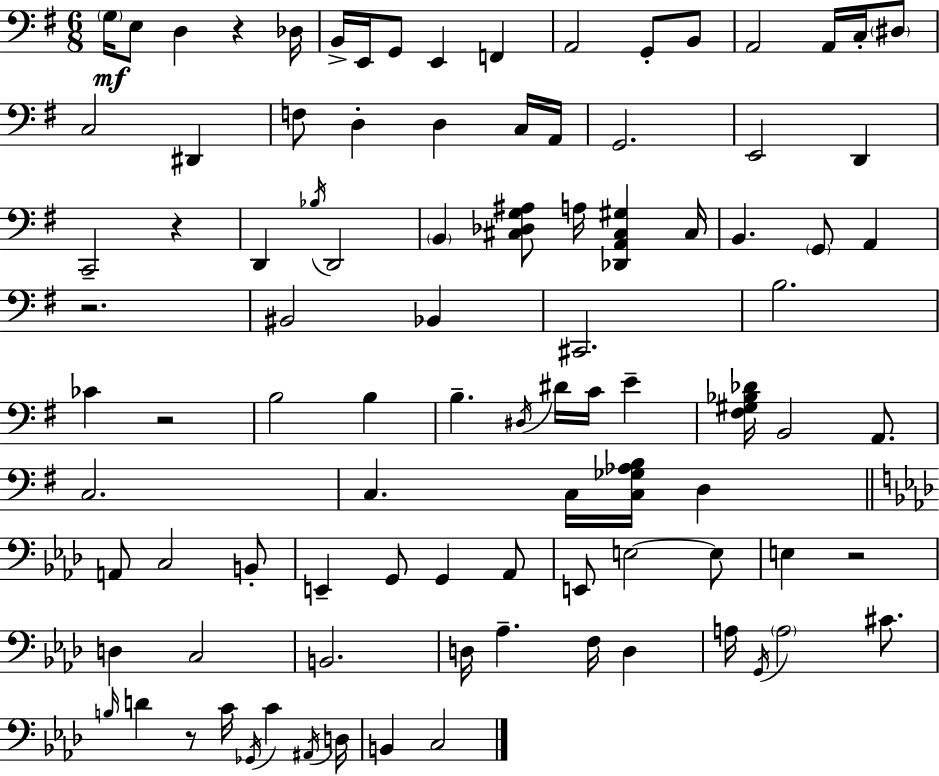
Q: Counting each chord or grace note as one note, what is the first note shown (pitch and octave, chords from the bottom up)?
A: G3